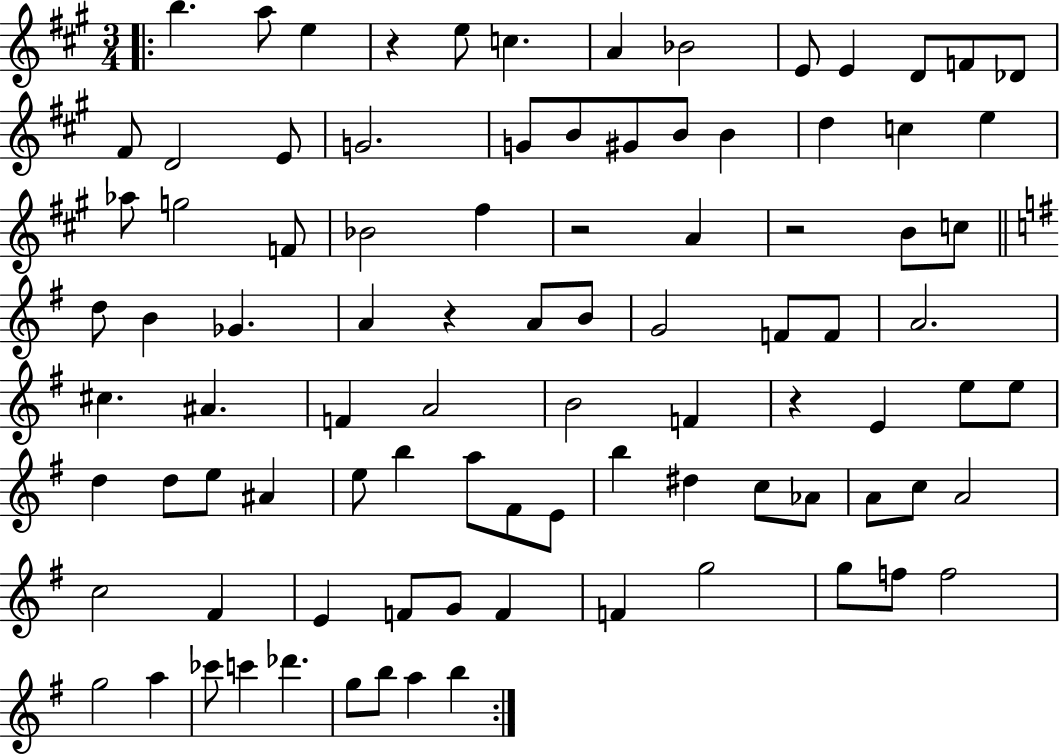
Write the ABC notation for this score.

X:1
T:
M:3/4
L:1/8
K:A
|: b3 a e2 | z2 e =c3 | A2 _B4 | E E2 D =F _D |
F D4 E | =G6 | =G B ^G B B2 | d2 =c2 e2 |
_a =g4 =F | _B4 f2 | z4 A2 | z4 B =c ||
K:G
d B2 _G3 | A2 z2 A B | G4 =F =F | A6 |
^c3 ^A3 | =F2 A4 | B4 =F2 | z2 E2 e e |
d2 d e ^A2 | e b2 a F E | b2 ^d2 c _A | A c A4 |
c4 F2 | E2 =F G =F2 | =F2 g4 | g =f =f4 |
g4 a2 | _c' =c'2 _d'3 | g b a2 b2 :|